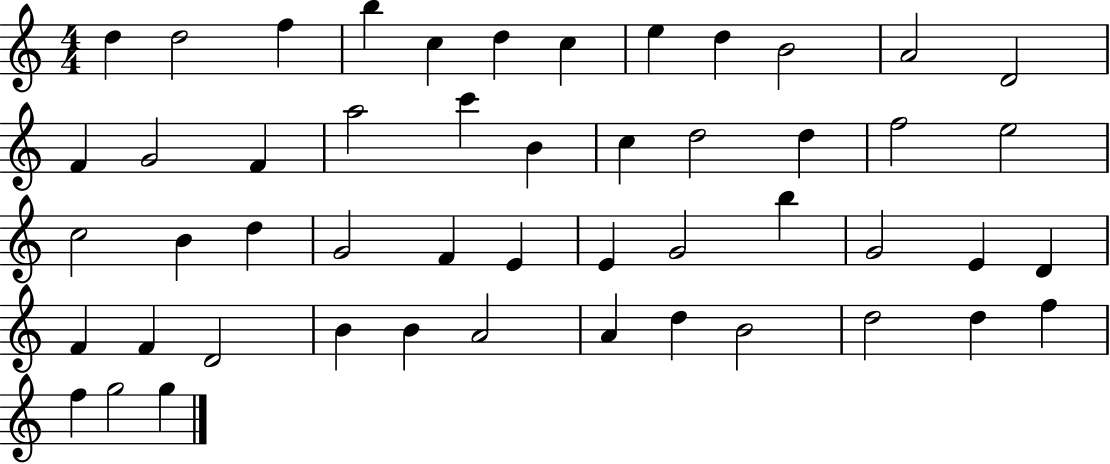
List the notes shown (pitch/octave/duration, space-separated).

D5/q D5/h F5/q B5/q C5/q D5/q C5/q E5/q D5/q B4/h A4/h D4/h F4/q G4/h F4/q A5/h C6/q B4/q C5/q D5/h D5/q F5/h E5/h C5/h B4/q D5/q G4/h F4/q E4/q E4/q G4/h B5/q G4/h E4/q D4/q F4/q F4/q D4/h B4/q B4/q A4/h A4/q D5/q B4/h D5/h D5/q F5/q F5/q G5/h G5/q